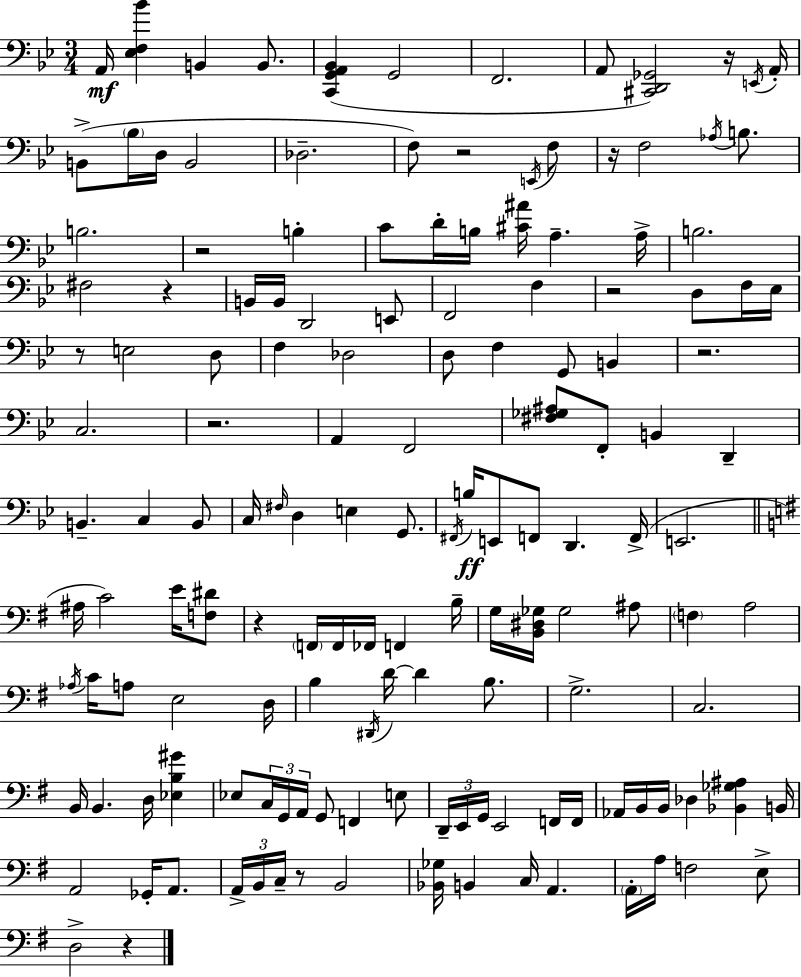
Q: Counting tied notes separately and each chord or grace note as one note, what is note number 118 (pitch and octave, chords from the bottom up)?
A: B2